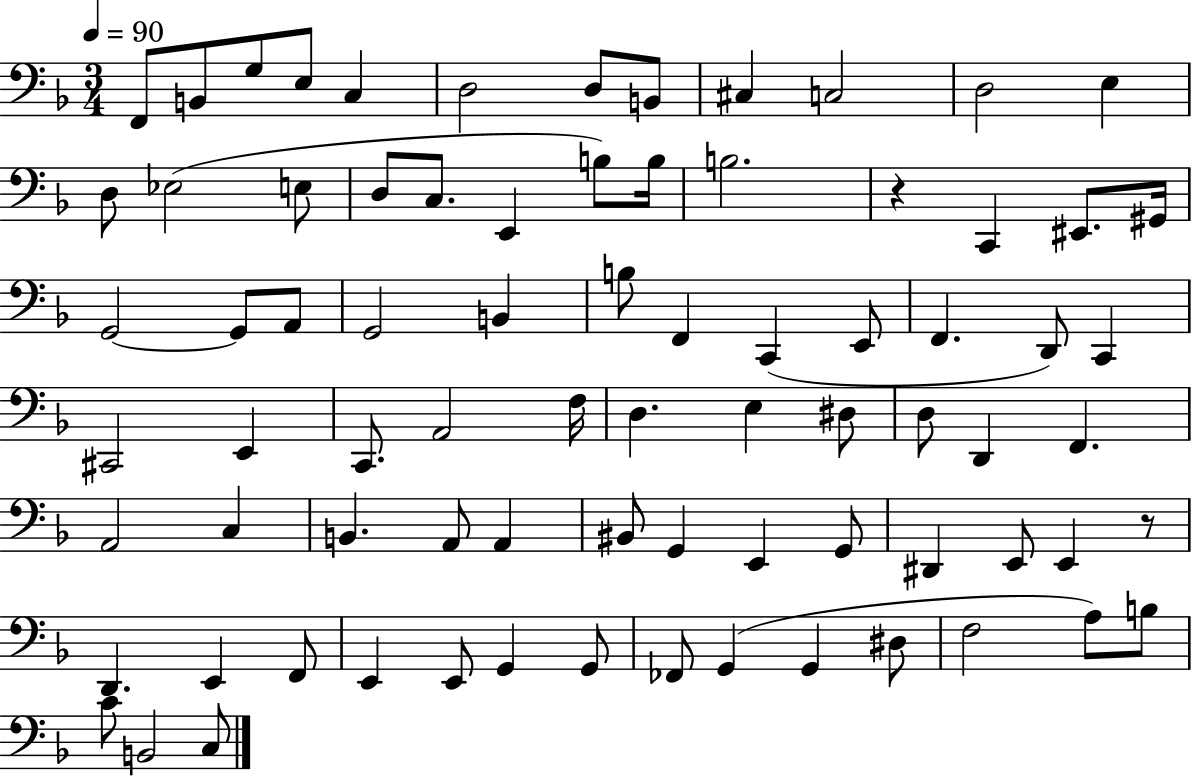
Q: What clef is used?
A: bass